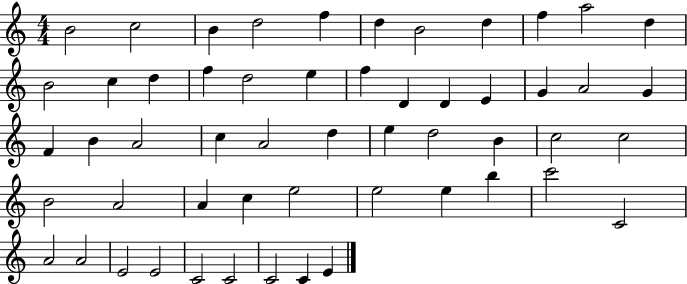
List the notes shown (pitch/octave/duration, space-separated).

B4/h C5/h B4/q D5/h F5/q D5/q B4/h D5/q F5/q A5/h D5/q B4/h C5/q D5/q F5/q D5/h E5/q F5/q D4/q D4/q E4/q G4/q A4/h G4/q F4/q B4/q A4/h C5/q A4/h D5/q E5/q D5/h B4/q C5/h C5/h B4/h A4/h A4/q C5/q E5/h E5/h E5/q B5/q C6/h C4/h A4/h A4/h E4/h E4/h C4/h C4/h C4/h C4/q E4/q